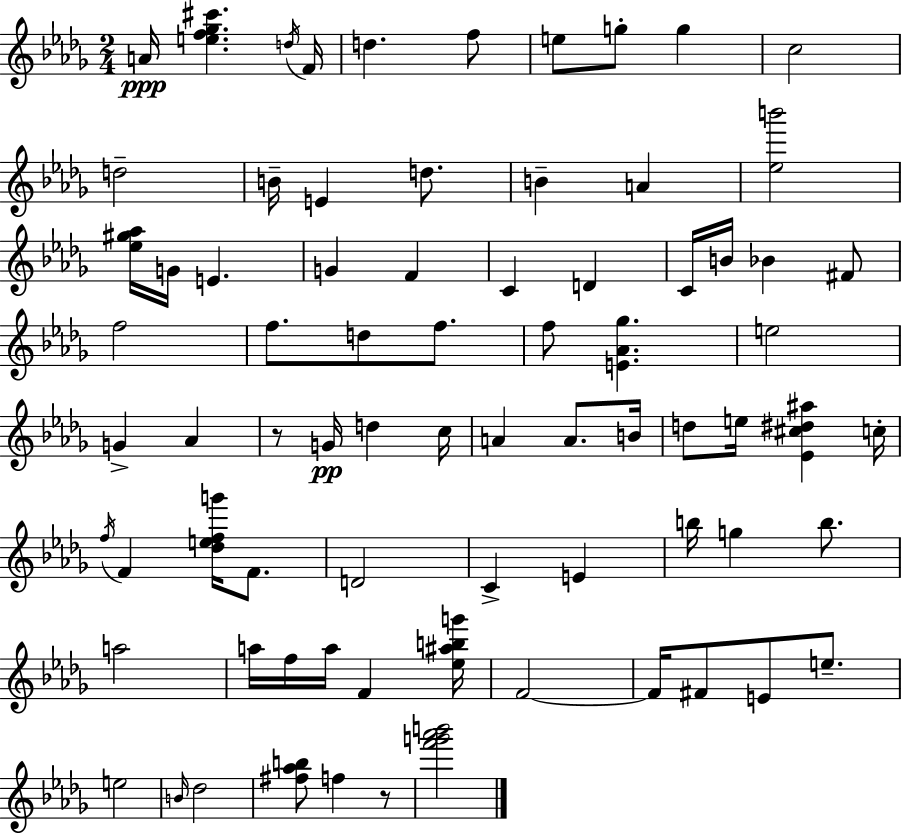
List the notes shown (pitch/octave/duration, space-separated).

A4/s [E5,F5,Gb5,C#6]/q. {D5/s} F4/s D5/q. F5/e E5/e G5/e G5/q C5/h D5/h B4/s E4/q D5/e. B4/q A4/q [Eb5,B6]/h [Eb5,G#5,Ab5]/s G4/s E4/q. G4/q F4/q C4/q D4/q C4/s B4/s Bb4/q F#4/e F5/h F5/e. D5/e F5/e. F5/e [E4,Ab4,Gb5]/q. E5/h G4/q Ab4/q R/e G4/s D5/q C5/s A4/q A4/e. B4/s D5/e E5/s [Eb4,C#5,D#5,A#5]/q C5/s {F5/s} F4/q [Db5,E5,F5,G6]/s F4/e. D4/h C4/q E4/q B5/s G5/q B5/e. A5/h A5/s F5/s A5/s F4/q [Eb5,A#5,B5,G6]/s F4/h F4/s F#4/e E4/e E5/e. E5/h {B4/s} Db5/h [F#5,Ab5,B5]/e F5/q R/e [F6,G6,Ab6,B6]/h